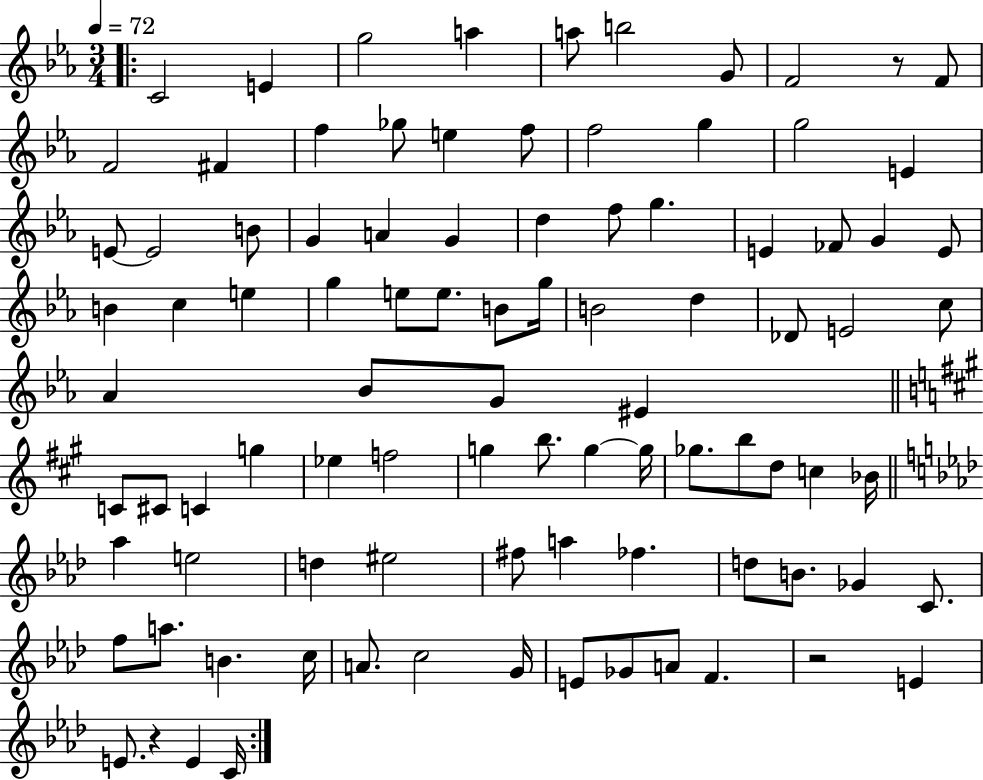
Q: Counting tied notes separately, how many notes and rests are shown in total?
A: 93